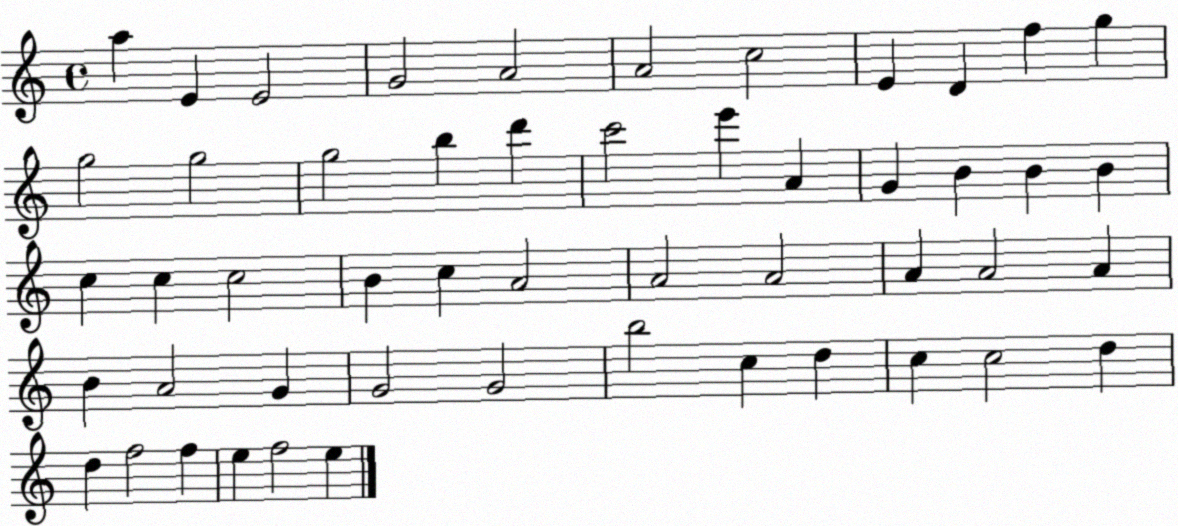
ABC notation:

X:1
T:
M:C
L:1/8
K:C
a2 E2 E4 | G4 A4 | A4 c4 | E2 D2 f2 g2 |
g4 g4 | g4 b2 d'2 | c'4 e'2 A2 | G2 B2 B2 B2 |
c2 c2 c4 | B2 c2 A4 | A4 A4 | A2 A4 A2 |
B2 A4 G2 | G4 G4 | b4 c2 d2 | c2 c4 d2 |
d2 f4 f2 | e2 f4 e2 |]